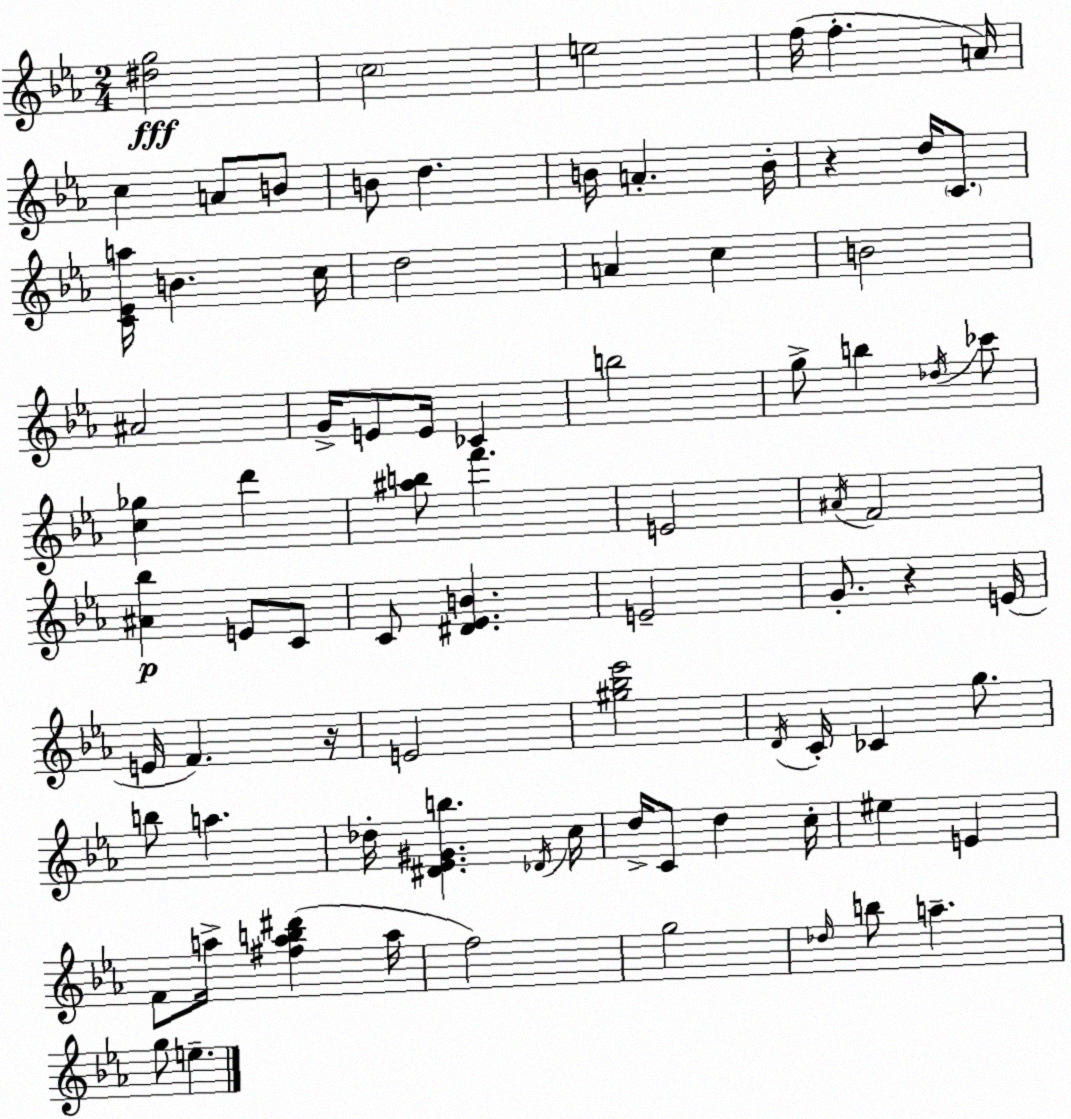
X:1
T:
M:2/4
L:1/8
K:Cm
!fff![^dg]4 | c4 | =e4 | (f/2 .f3 =A/2) |
c2 =A =B | =B d3 | =B/2 .=A3 .=B/2 | z2 d/2 C3/2 |
[CE=a]/2 =B3 c/2 | d4 | =A2 c2 | =B4 |
^A4 | !accent!G/2 =E =E/2 _C2 | =b4 | !accent!g =b2 {/_d/2} _c' |
[c_g]2 d'2 | [^a=b] f'3 | =E4 | {/^A/2} F4 |
!p![^Ab]2 =E C | C [^DE=B]3 | !tenuto!=E4 | .G3/2 z2 (=E/2 |
=E/2 F3) z/2 | =E4 | [^gbe']4 | {/D/2} .C/2 _C2 g3/2 |
=b =a3 | ._d/2 [^DE^G=b]3 {/_D/2} c/2 | !accent!d/2 C d2 .c/2 | ^e2 =E2 |
F !accent!=a/2 ([^f=a=b^d']2 =a/2 | f4) | g4 | {_d/2} =b !tenuto!=a3 |
g !tenuto!=e3 |]